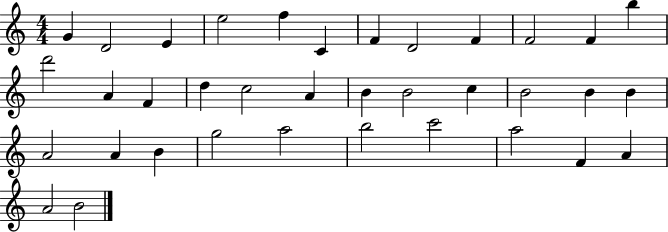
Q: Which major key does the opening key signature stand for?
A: C major